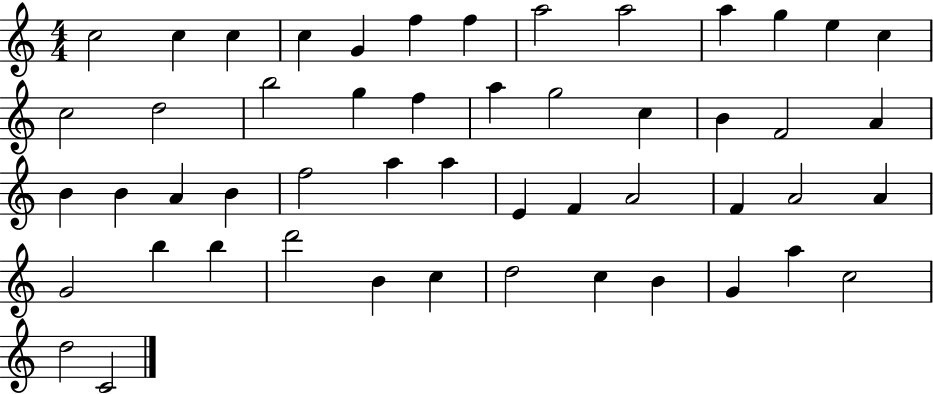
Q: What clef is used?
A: treble